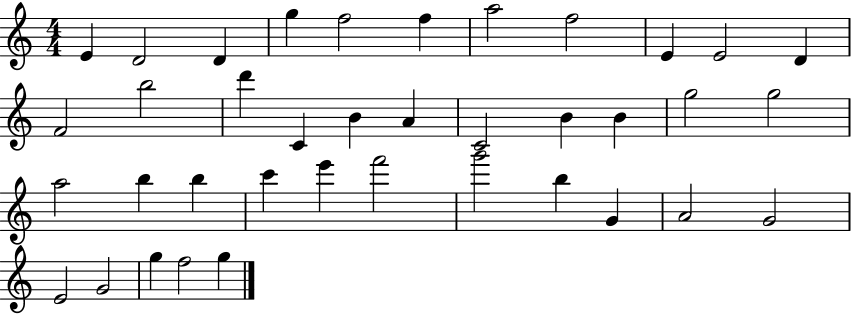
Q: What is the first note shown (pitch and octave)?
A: E4